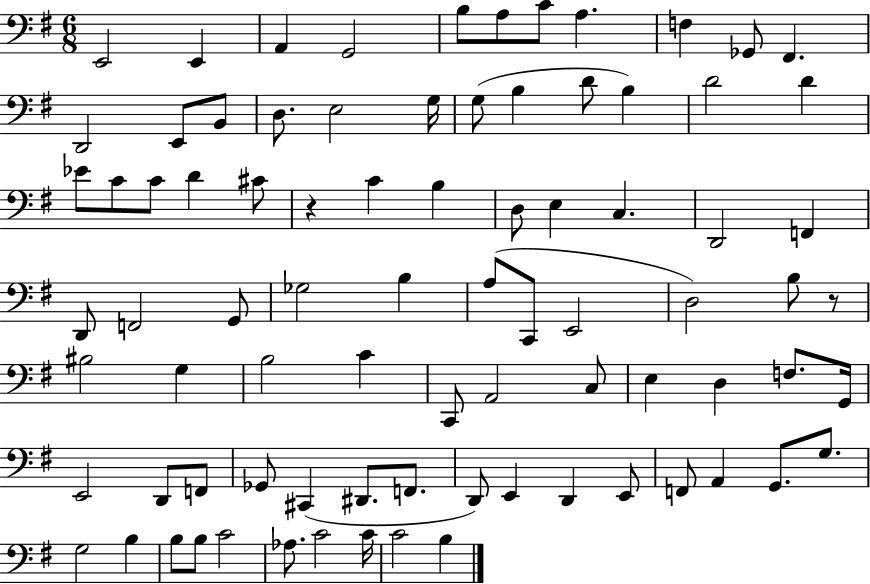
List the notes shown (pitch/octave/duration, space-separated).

E2/h E2/q A2/q G2/h B3/e A3/e C4/e A3/q. F3/q Gb2/e F#2/q. D2/h E2/e B2/e D3/e. E3/h G3/s G3/e B3/q D4/e B3/q D4/h D4/q Eb4/e C4/e C4/e D4/q C#4/e R/q C4/q B3/q D3/e E3/q C3/q. D2/h F2/q D2/e F2/h G2/e Gb3/h B3/q A3/e C2/e E2/h D3/h B3/e R/e B#3/h G3/q B3/h C4/q C2/e A2/h C3/e E3/q D3/q F3/e. G2/s E2/h D2/e F2/e Gb2/e C#2/q D#2/e. F2/e. D2/e E2/q D2/q E2/e F2/e A2/q G2/e. G3/e. G3/h B3/q B3/e B3/e C4/h Ab3/e. C4/h C4/s C4/h B3/q